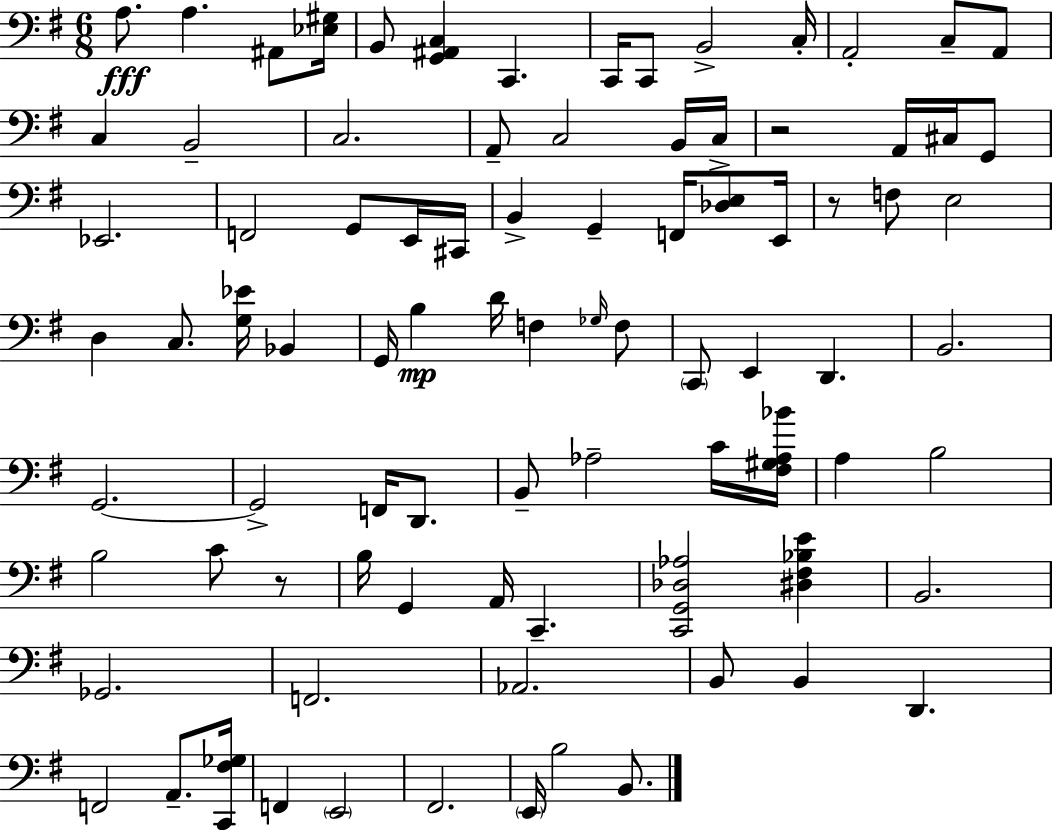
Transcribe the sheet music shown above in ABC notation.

X:1
T:
M:6/8
L:1/8
K:G clef=bass
!fff!A,3/2 A,3 ^A,, [_E,^G,]/2 | B,, [G,,^A,,C,]2 C,,3 | C,,/2 C,, !accent!B,,4 .C,/2 | .A,,4 !tenuto!C, A,, |
C,2 !tenuto!B,,4 | C,6 | !tenuto!A,, C,4 B,,/2 !accent!C,/2 | z4 A,,/2 ^C,/2 G,, |
_E,,6 | =F,,4 G,, E,,/2 ^C,,/2 | !accent!B,,2 !tenuto!G,,2 =F,,/2 [_D,E,] E,,/2 | z =F, E,4 |
D,2 C,3/2 [G,_E]/2 _B,,2 | G,,/2 !mp!B,2 D/2 =F,2 {_G,/2} =F, | C,, E,,2 D,,3 | B,,6 |
G,,6- | !accent!G,,4 =F,,/2 D,,3/2 | !tenuto!B,, !tenuto!_A,4 C/2 [F,^G,_A,_B]/2 | A,2 B,4 |
B,4 C z | B,/2 G,,2 A,,/2 !tenuto!C,,3 | [C,,G,,_D,_A,]4 [^D,F,_B,E]2 | B,,6 |
_G,,6 | =F,,6 | _A,,6 | B,, B,,2 D,,3 |
=F,,4 !tenuto!A,,3/2 [C,,^F,_G,]/2 | =F,,2 E,,4 | F,,6 | E,,/2 B,4 B,,3/2 |]